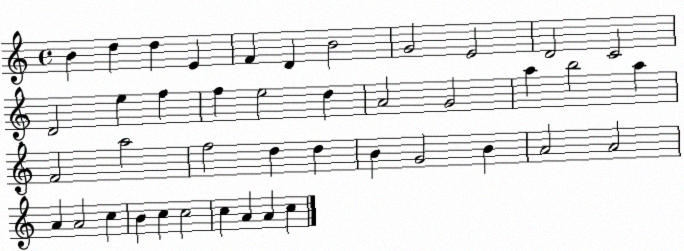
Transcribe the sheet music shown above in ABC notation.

X:1
T:
M:C
L:1/8
K:C
B2 d2 d2 E2 | F2 D2 B4 | G4 E4 | D4 C4 |
D4 e2 f2 | f2 e4 d2 | A4 G4 | a2 b4 a2 |
F4 a4 | f4 d2 d2 | B2 G4 B2 | A4 A4 |
A2 A4 c2 | B2 c2 c4 | c2 A2 A2 c2 |]